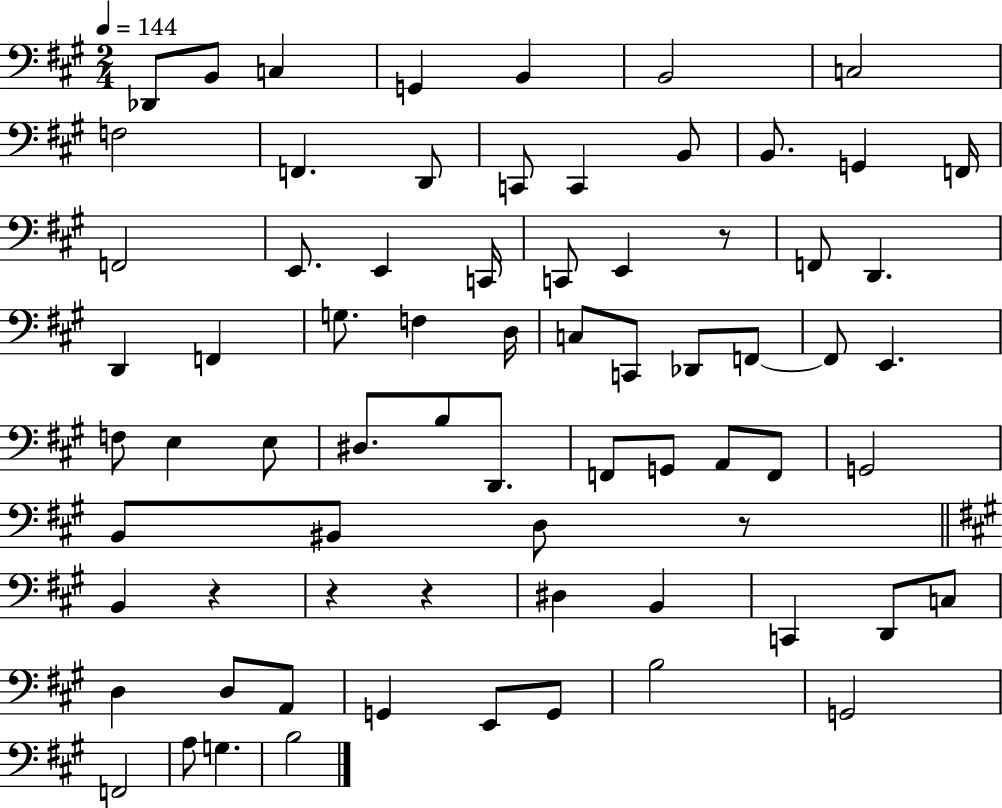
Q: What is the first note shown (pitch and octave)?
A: Db2